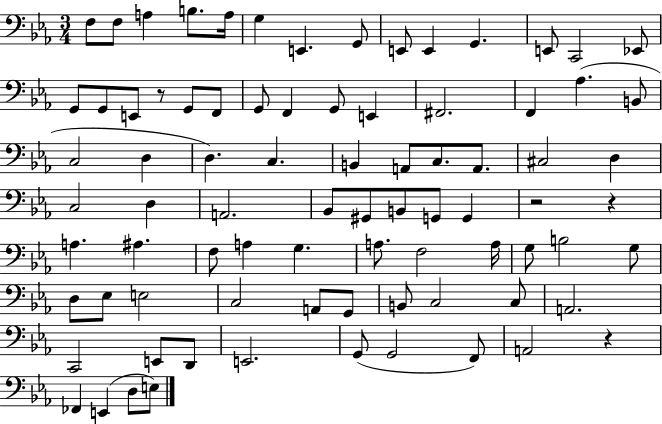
{
  \clef bass
  \numericTimeSignature
  \time 3/4
  \key ees \major
  f8 f8 a4 b8. a16 | g4 e,4. g,8 | e,8 e,4 g,4. | e,8 c,2 ees,8 | \break g,8 g,8 e,8 r8 g,8 f,8 | g,8 f,4 g,8 e,4 | fis,2. | f,4 aes4.( b,8 | \break c2 d4 | d4.) c4. | b,4 a,8 c8. a,8. | cis2 d4 | \break c2 d4 | a,2. | bes,8 gis,8 b,8 g,8 g,4 | r2 r4 | \break a4. ais4. | f8 a4 g4. | a8. f2 a16 | g8 b2 g8 | \break d8 ees8 e2 | c2 a,8 g,8 | b,8 c2 c8 | a,2. | \break c,2 e,8 d,8 | e,2. | g,8( g,2 f,8) | a,2 r4 | \break fes,4 e,4( d8 e8) | \bar "|."
}